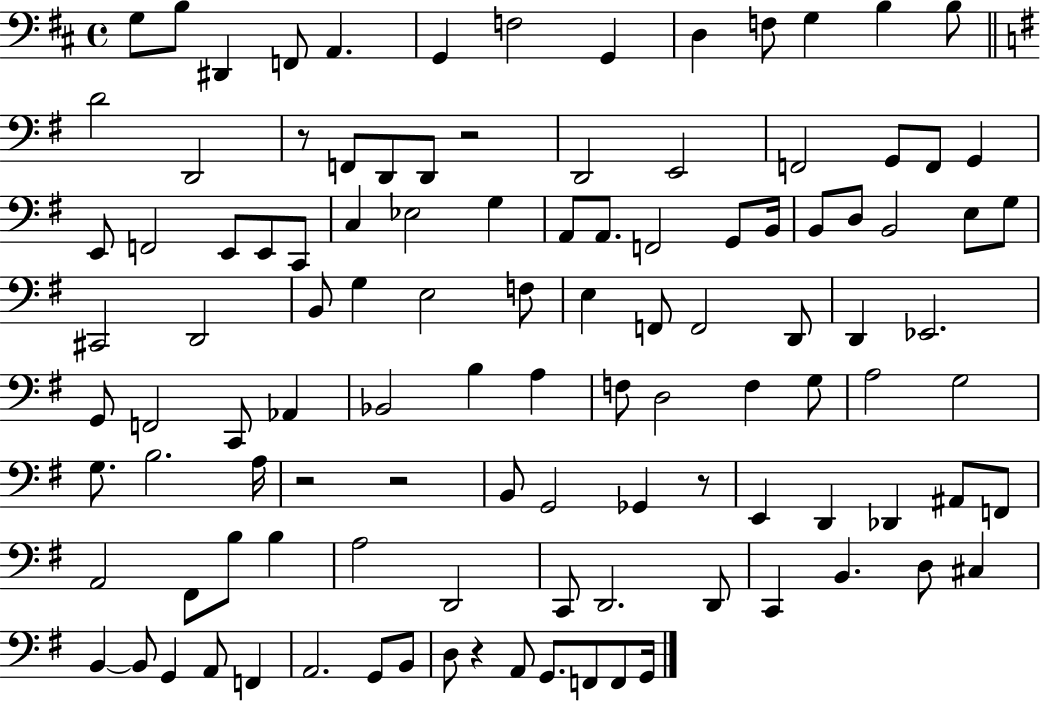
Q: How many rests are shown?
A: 6